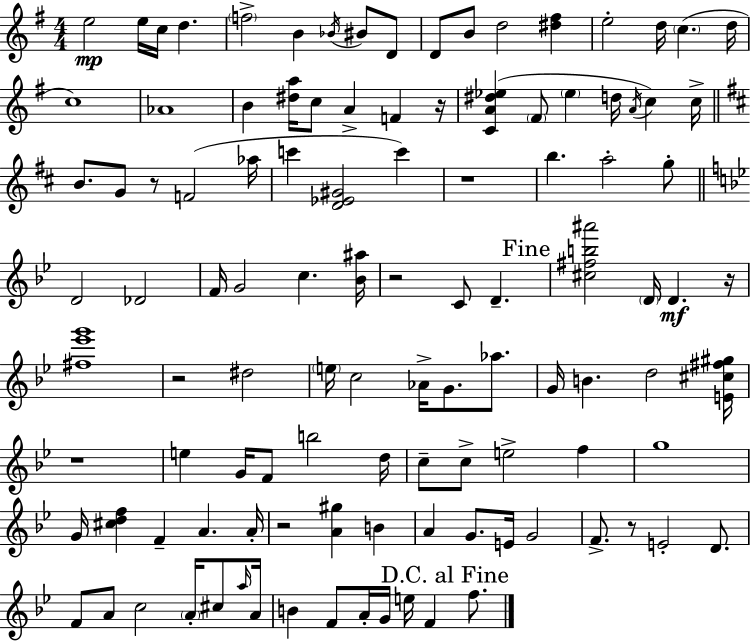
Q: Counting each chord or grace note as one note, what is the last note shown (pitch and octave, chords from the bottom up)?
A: F5